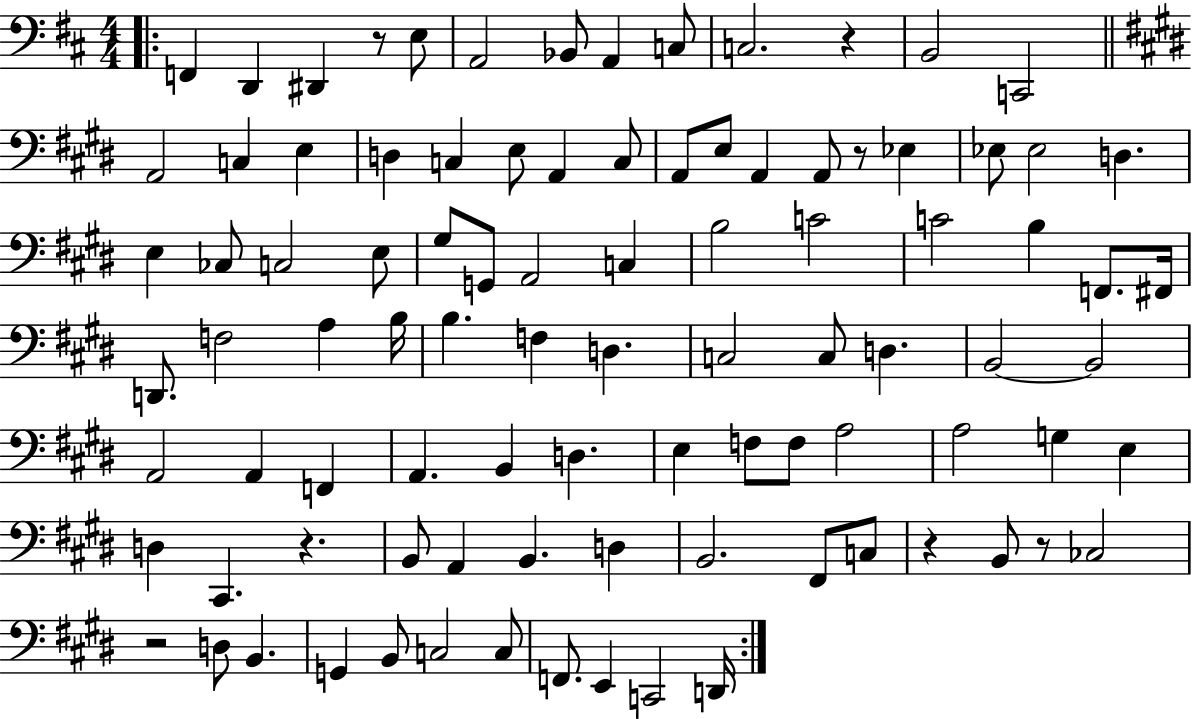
{
  \clef bass
  \numericTimeSignature
  \time 4/4
  \key d \major
  \repeat volta 2 { \bar ".|:" f,4 d,4 dis,4 r8 e8 | a,2 bes,8 a,4 c8 | c2. r4 | b,2 c,2 | \break \bar "||" \break \key e \major a,2 c4 e4 | d4 c4 e8 a,4 c8 | a,8 e8 a,4 a,8 r8 ees4 | ees8 ees2 d4. | \break e4 ces8 c2 e8 | gis8 g,8 a,2 c4 | b2 c'2 | c'2 b4 f,8. fis,16 | \break d,8. f2 a4 b16 | b4. f4 d4. | c2 c8 d4. | b,2~ b,2 | \break a,2 a,4 f,4 | a,4. b,4 d4. | e4 f8 f8 a2 | a2 g4 e4 | \break d4 cis,4. r4. | b,8 a,4 b,4. d4 | b,2. fis,8 c8 | r4 b,8 r8 ces2 | \break r2 d8 b,4. | g,4 b,8 c2 c8 | f,8. e,4 c,2 d,16 | }
}